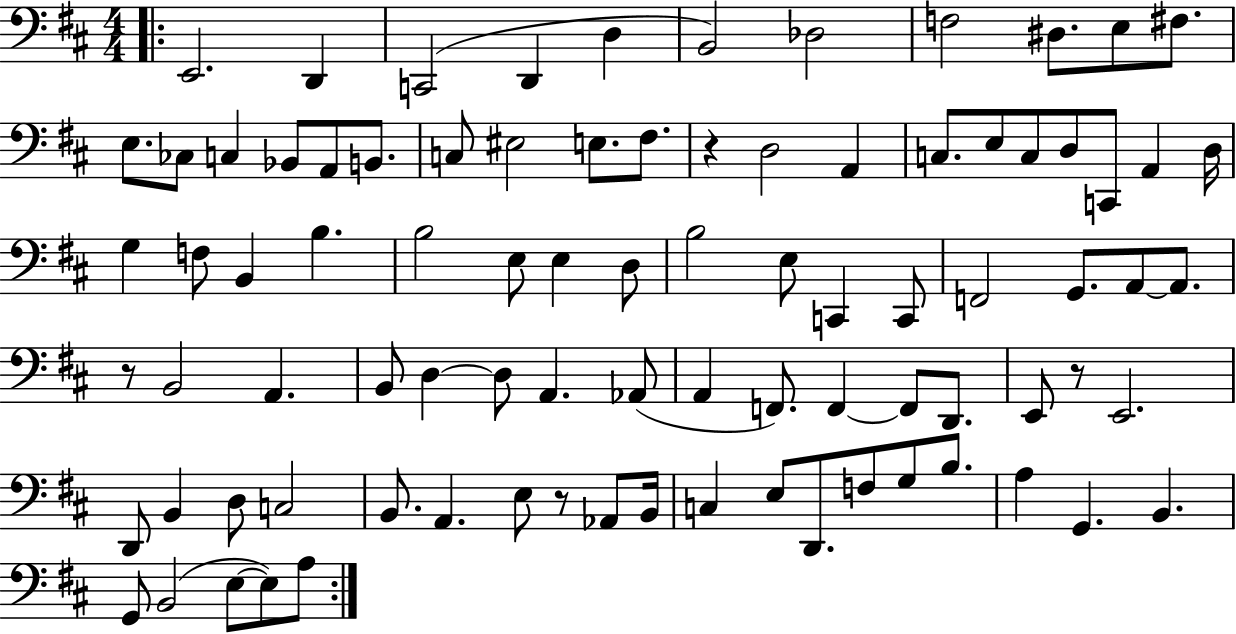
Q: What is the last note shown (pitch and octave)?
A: A3